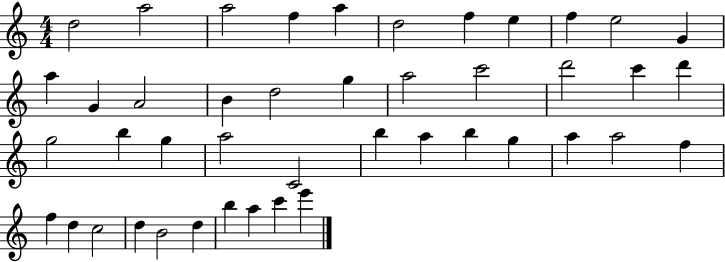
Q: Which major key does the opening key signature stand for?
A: C major